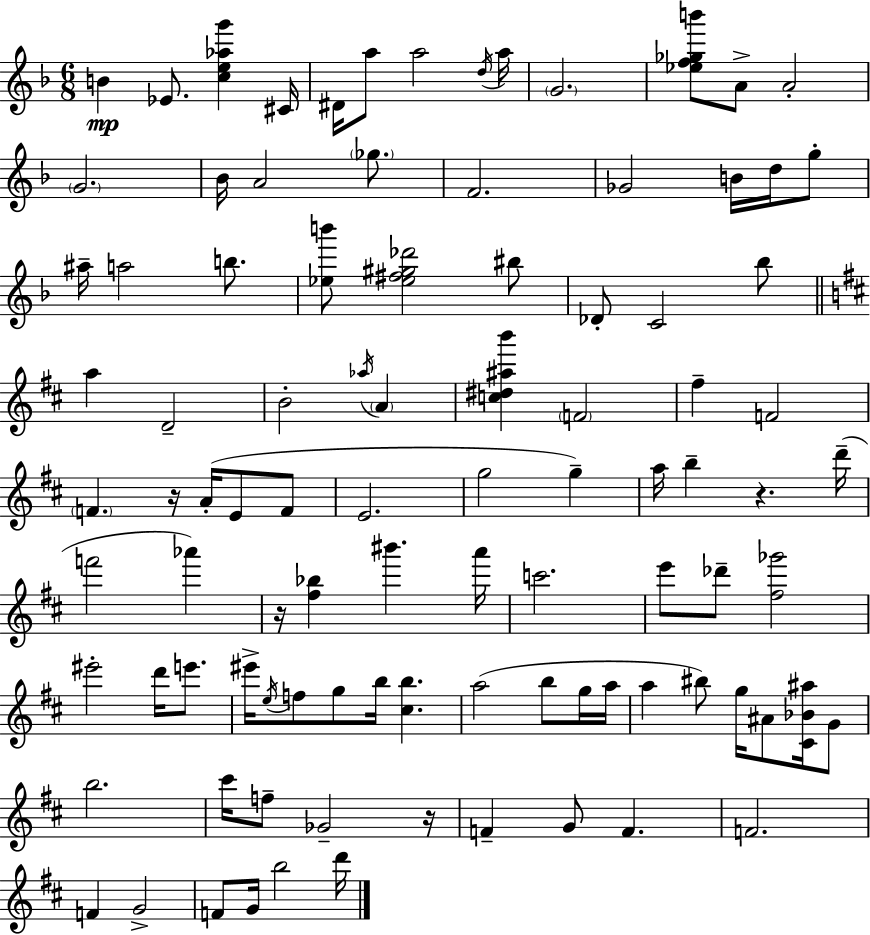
X:1
T:
M:6/8
L:1/8
K:F
!mp!=B2 _E3/2 [c=e_ag']2 ^C/2 | ^D/2 a a4 {/=d/2} a/2 | G6 | [_ef_g=b'] !accent!A .A4 |
G6 | B/2 A4 _g3/2 | F6 | _G4 =B/2 d/2 .=g |
!tenuto!^a/2 =a4 =b3/2 | [_e=b'] [_e^f^g_d']4 ^b | ._D C4 b ||
K:D
a2 !tenuto!D4 | .B4 {/_a/2} =A2 | [=c^d^ab']2 =F4 | !tenuto!f2 =F4 |
=F3 z/2 (.A/2 E =F | E6 | g4 !tenuto!g2) | a/2 !tenuto!b2 z3 (!tenuto!d'/2 |
=f'4 _a'2) | z/2 [f_b]2 ^b'3 a'/2 | =c'6 | e' !tenuto!_d' [f_g']4 |
.^e'4 d'/2 =e'3/2 | !accent!^e'/2 {/=e/2} =f g b/2 [cb]3 | (a4 b g/2 a/2 | a2 ^b) g/2 ^A [C_B^a]/2 G |
b6 | c'/2 !tenuto!=f !tenuto!_G4 z/2 | !tenuto!=F2 G =F3 | =F6 |
=F2 !accent!G4 | =F G/2 b4 d'/2 |]